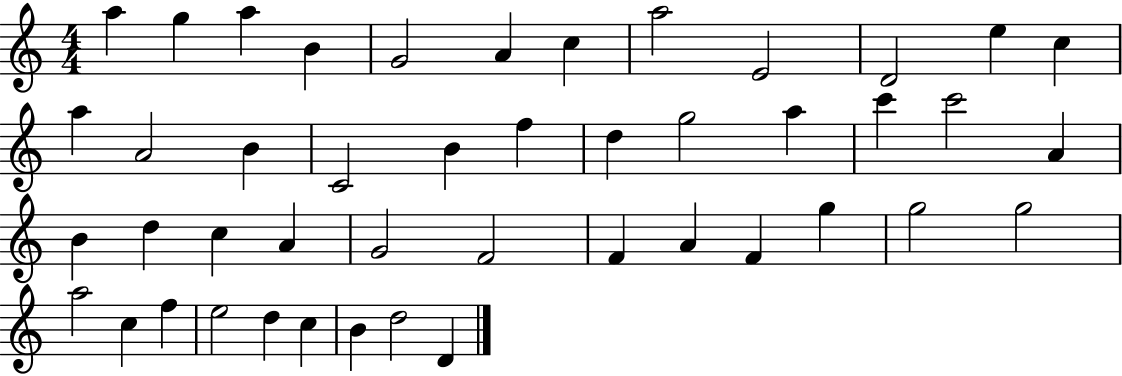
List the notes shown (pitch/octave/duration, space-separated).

A5/q G5/q A5/q B4/q G4/h A4/q C5/q A5/h E4/h D4/h E5/q C5/q A5/q A4/h B4/q C4/h B4/q F5/q D5/q G5/h A5/q C6/q C6/h A4/q B4/q D5/q C5/q A4/q G4/h F4/h F4/q A4/q F4/q G5/q G5/h G5/h A5/h C5/q F5/q E5/h D5/q C5/q B4/q D5/h D4/q